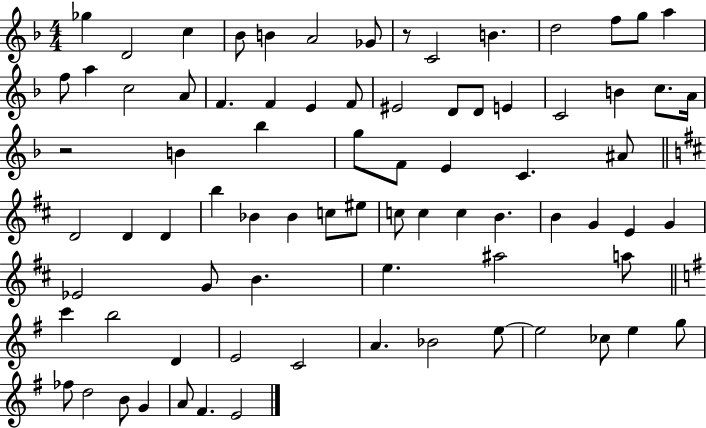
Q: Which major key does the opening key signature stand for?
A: F major